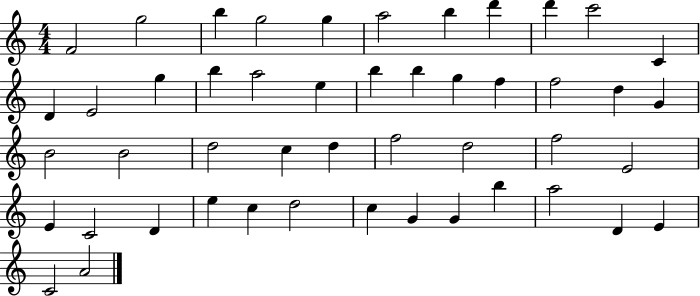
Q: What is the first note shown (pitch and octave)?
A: F4